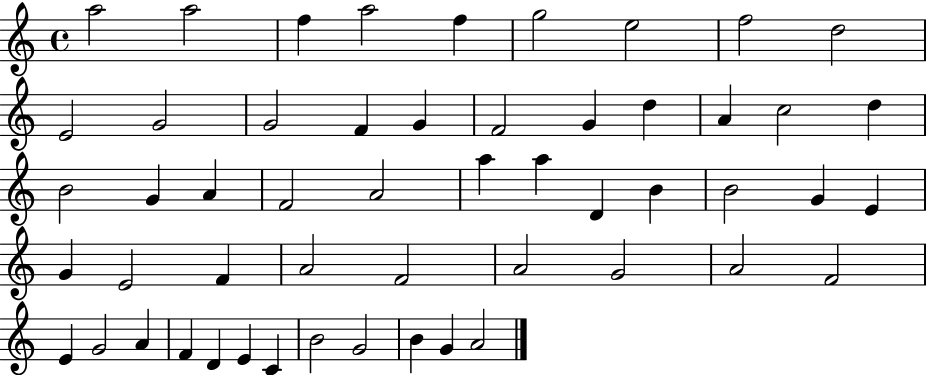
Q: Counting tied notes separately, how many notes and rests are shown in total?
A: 53